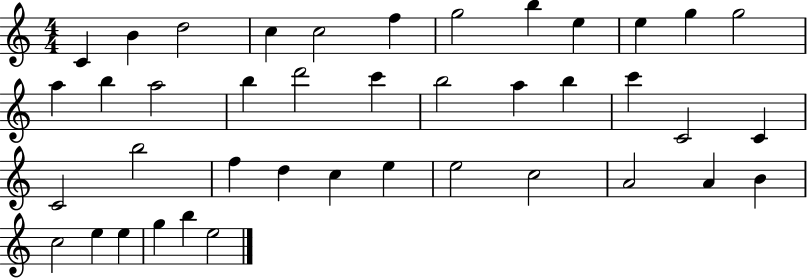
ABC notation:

X:1
T:
M:4/4
L:1/8
K:C
C2 B2 d4 | c2 c4 f2 | g4 b2 e2 | e2 g2 g4 |
a2 b2 a4 | b2 d'4 c'2 | b4 a2 b2 | c'2 C4 C2 |
C4 b4 | f2 d2 c2 e2 | e4 c4 | A4 A2 B2 |
c4 e2 e2 | g2 b2 e4 |]